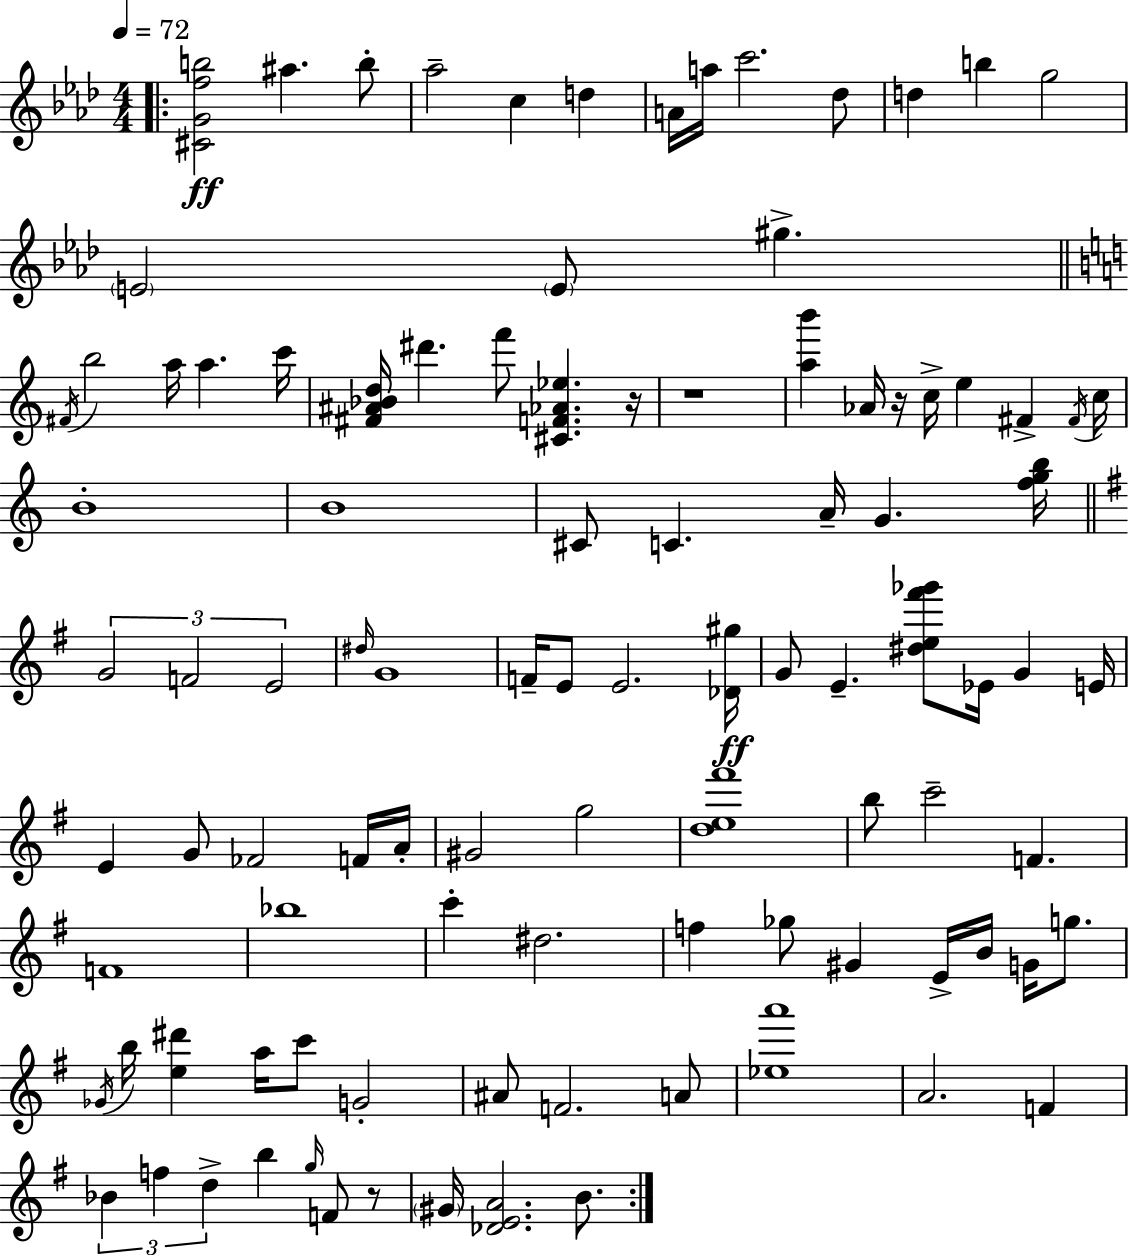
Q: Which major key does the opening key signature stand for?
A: Ab major